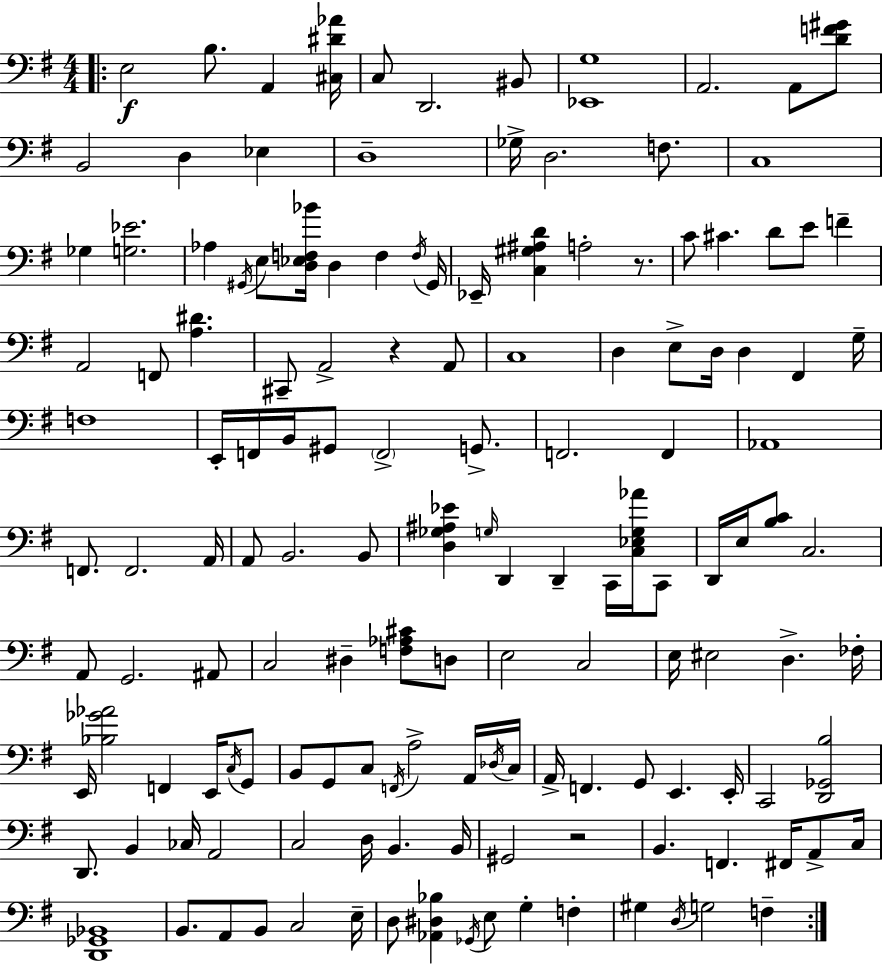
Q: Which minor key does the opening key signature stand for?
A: E minor